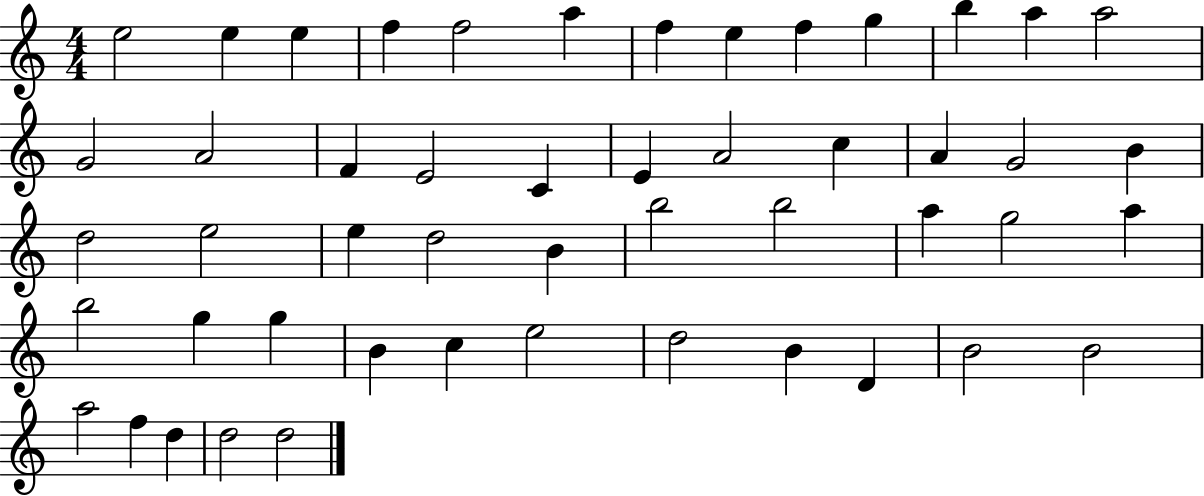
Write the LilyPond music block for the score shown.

{
  \clef treble
  \numericTimeSignature
  \time 4/4
  \key c \major
  e''2 e''4 e''4 | f''4 f''2 a''4 | f''4 e''4 f''4 g''4 | b''4 a''4 a''2 | \break g'2 a'2 | f'4 e'2 c'4 | e'4 a'2 c''4 | a'4 g'2 b'4 | \break d''2 e''2 | e''4 d''2 b'4 | b''2 b''2 | a''4 g''2 a''4 | \break b''2 g''4 g''4 | b'4 c''4 e''2 | d''2 b'4 d'4 | b'2 b'2 | \break a''2 f''4 d''4 | d''2 d''2 | \bar "|."
}